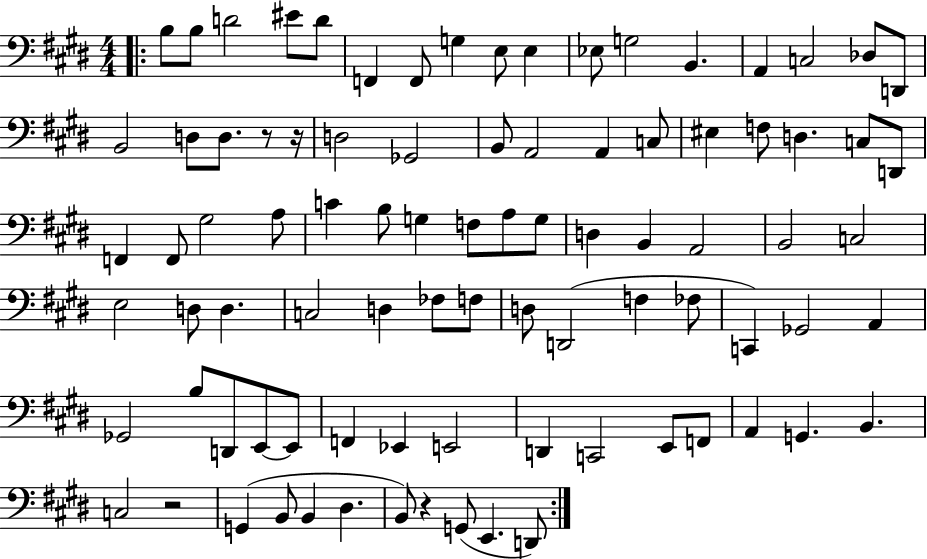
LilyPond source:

{
  \clef bass
  \numericTimeSignature
  \time 4/4
  \key e \major
  \repeat volta 2 { \bar ".|:" b8 b8 d'2 eis'8 d'8 | f,4 f,8 g4 e8 e4 | ees8 g2 b,4. | a,4 c2 des8 d,8 | \break b,2 d8 d8. r8 r16 | d2 ges,2 | b,8 a,2 a,4 c8 | eis4 f8 d4. c8 d,8 | \break f,4 f,8 gis2 a8 | c'4 b8 g4 f8 a8 g8 | d4 b,4 a,2 | b,2 c2 | \break e2 d8 d4. | c2 d4 fes8 f8 | d8 d,2( f4 fes8 | c,4) ges,2 a,4 | \break ges,2 b8 d,8 e,8~ e,8 | f,4 ees,4 e,2 | d,4 c,2 e,8 f,8 | a,4 g,4. b,4. | \break c2 r2 | g,4( b,8 b,4 dis4. | b,8) r4 g,8( e,4. d,8) | }
}